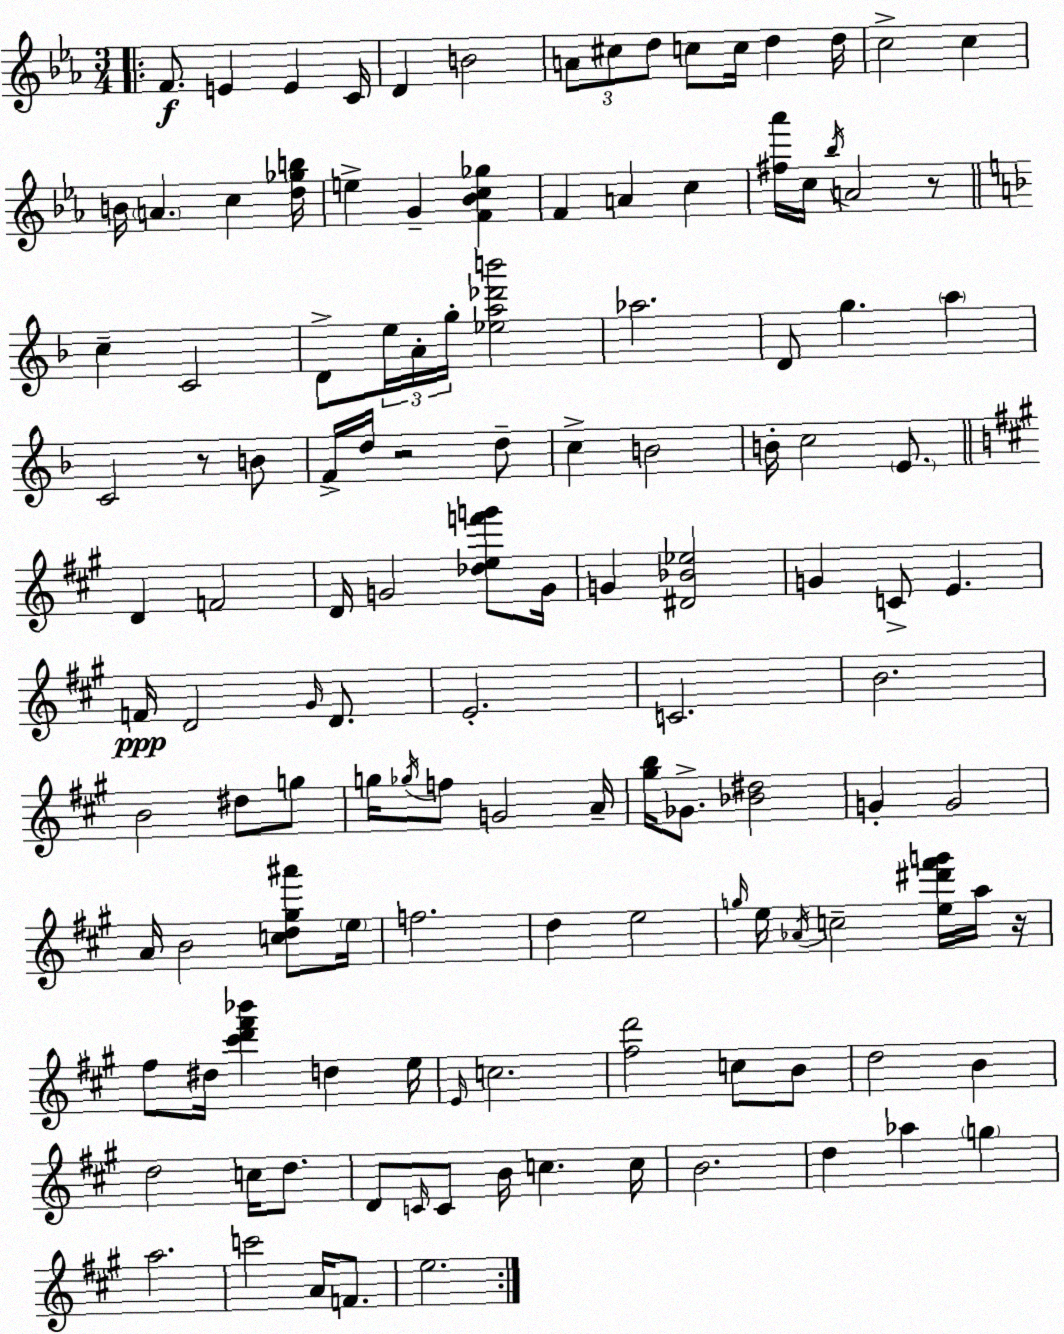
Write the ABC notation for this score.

X:1
T:
M:3/4
L:1/8
K:Cm
|: !f!F3/2 =E2 =E2 C/2 | D2 =B4 | (3=A ^c d =c =c/2 d2 d/2 | !accent!c4 c2 |
=B/2 =A3 c2 [d_g=b]/2 | !accent!=e2 !tenuto!G2 [FBc_g]2 | F2 =A2 c2 | [^fa']/2 c/2 {/b/2} =A4 z ||
K:Dm
!tenuto!c2 C4 | !accent!D (3e/2 .A/2 .g/2 [_ea_d'=b']4 | _a6 | D g3 a2 |
C4 z =B | !accent!F/2 d/2 z4 !tenuto!d | !accent!c2 =B4 | .=B/2 c4 E3/2 ||
K:A
D2 =F4 | D/2 =G4 [_de=f'=g'] =G/2 | =G2 [^D_B_e]4 | =G2 !accent!=C E3 |
!ppp!=F/2 D4 {G/2} D3/2 | .E6 | =C6 | B6 |
B4 ^d =g | =g/2 {/_g/2} =f =G4 !tenuto!A/2 | [gb]/2 !accent!_G3/2 [_B^d]4 | .=G2 =G4 |
A/2 B4 [=cdg^a'] e/2 | =f6 | d2 e4 | {=g/2} e/2 {/_A/2} !tenuto!=c4 [e^d'f'=g']/2 =a/2 z/2 |
f ^d/2 [c'=d'f'_b']2 =d2 e/2 | {E/2} =c6 | [fd']4 =c B | d4 B2 |
d4 =c/2 d3/2 | D {=C/2} =C B/2 =c3 =c/2 | B6 | d2 _a2 =g2 |
a6 | =c'4 A/2 =F3/2 | e6 :|